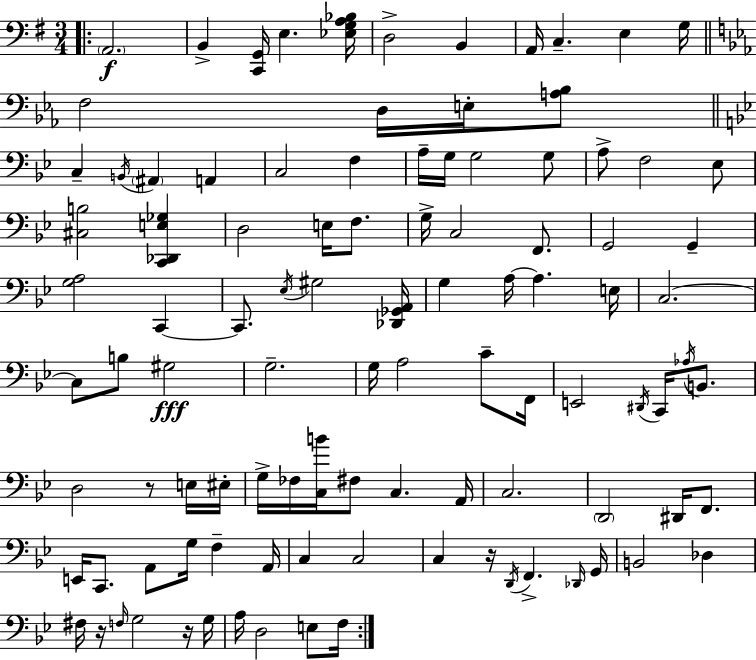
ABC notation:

X:1
T:
M:3/4
L:1/8
K:G clef=bass
|: !f!A,,6 | !accent!B,,2 [C,,G,,]/2 E,3 [_E,G,A,_B,]/2 | !accent!D,4 B,,2 | A,,/2 !tenuto!C,3 E,2 G,/2 ||
K:Eb clef=bass
F,4 D,/2 .=E,/2 [=A,B,] ||
K:Bb clef=bass
!tenuto!C,2 {/=B,,/2} ^A,,2 =A,,2 | C,4 F,2 | !tenuto!A,/2 G,/2 G,4 G, | !accent!A, F,4 E, |
[^C,=B,]4 [=C,,_D,,=E,_G,]2 | D,4 =E,/2 F,3/2 | !accent!G,/2 C,4 F,,3/2 | G,,4 !tenuto!G,,2 |
[G,A,]4 C,,2- | C,,3/2 {/E,/2} ^G,4 [_D,,_G,,A,,]/2 | G,2 A,/2- A,3 =E,/2 | C,6- |
C, =B, !fff!^G,4 | !tenuto!G,6 | G,/2 A,4 !tenuto!C F,,/2 | =E,,4 {/^D,,/2} C,,/2 {/_A,/2} =B,,3/2 |
D,4 z =E,/2 .^E,/2 | !accent!G,/2 _F,/2 [C,=B]/2 ^F, C,3 A,,/2 | C,6 | D,,4 ^D,,/2 F,,3/2 |
=E,,/2 C,,3/2 A,, G,/2 !tenuto!F,2 A,,/2 | C,2 C,4 | C,2 z/2 {/D,,/2} !accent!F,,3 {_D,,/2} G,,/2 | =B,,4 _D,2 |
^F,/2 z/2 {=F,/2} G,4 z/2 G,/2 | A,/2 D,4 =E, F,/2 :|